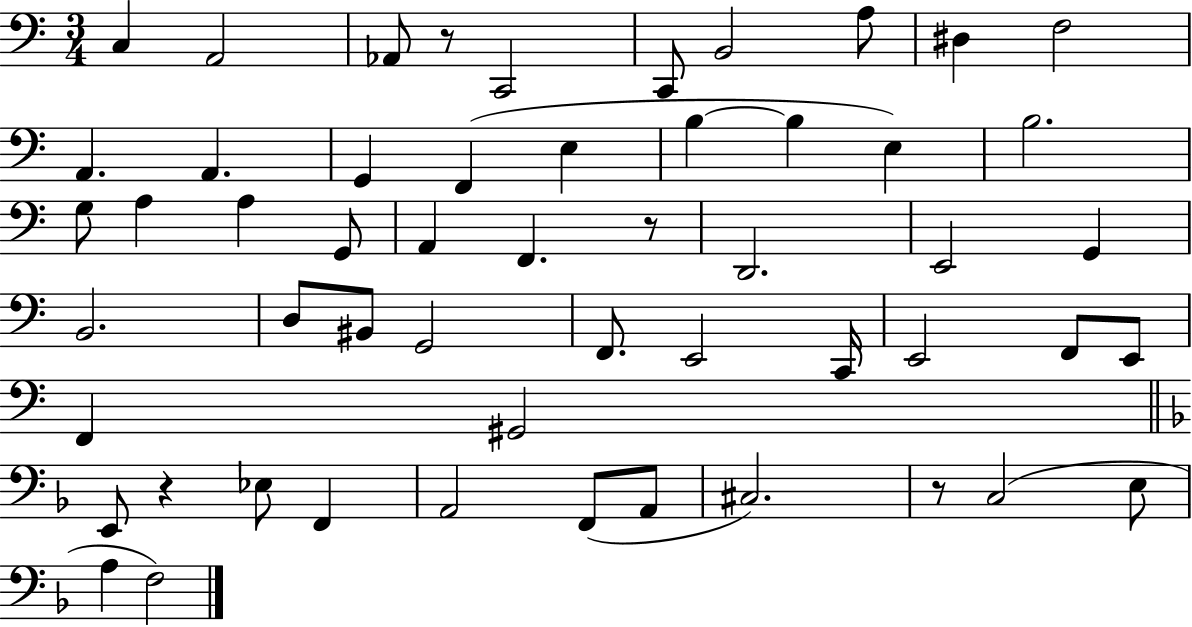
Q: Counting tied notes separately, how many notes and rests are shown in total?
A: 54